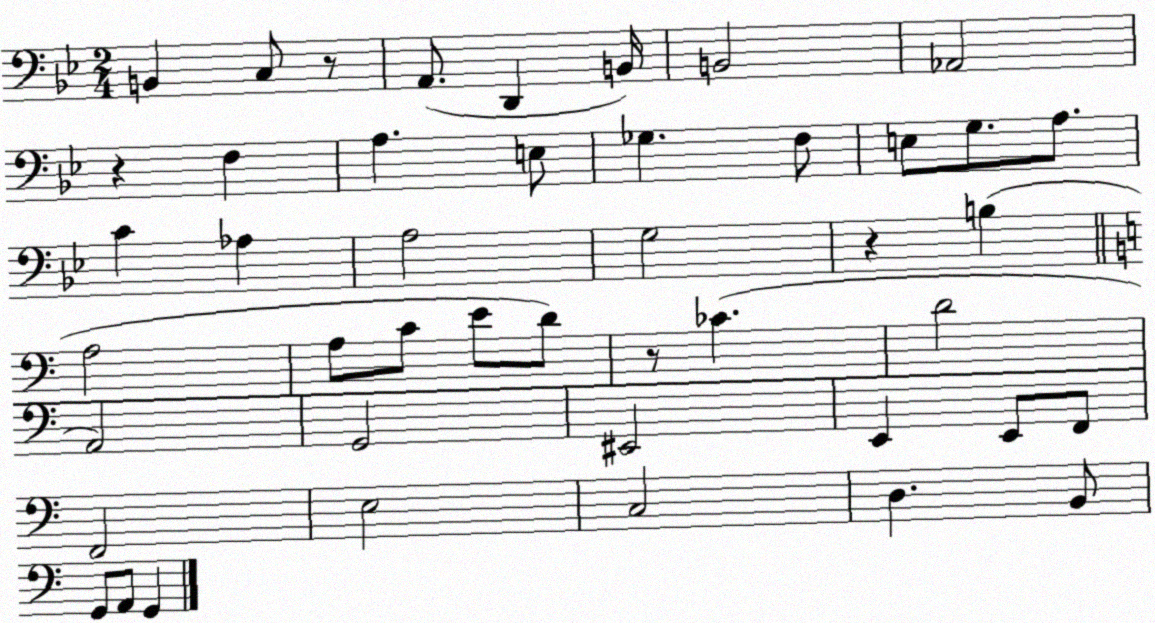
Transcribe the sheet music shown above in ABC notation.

X:1
T:
M:2/4
L:1/8
K:Bb clef=bass
=B,,2 C, z | (A,,3/2 D,,2 =B,,/2) | =B,,4 | _A,,4 |
z2 F,2 | A,3 =E, | _G,3 F, | =E, G,3/2 A,3/2 |
C2 _A,2 | A,4 | G,4 | z2 (=B,2 ||
K:Am clef=bass
A,4 | A, C E D) | z (_C3 | D4 |
A,,4) | G,,4 | ^E,,4 | E,,2 E,, F,, |
F,,4 | E,4 | C,4 | D,3 B,, |
G,, A,, G,,2 |]